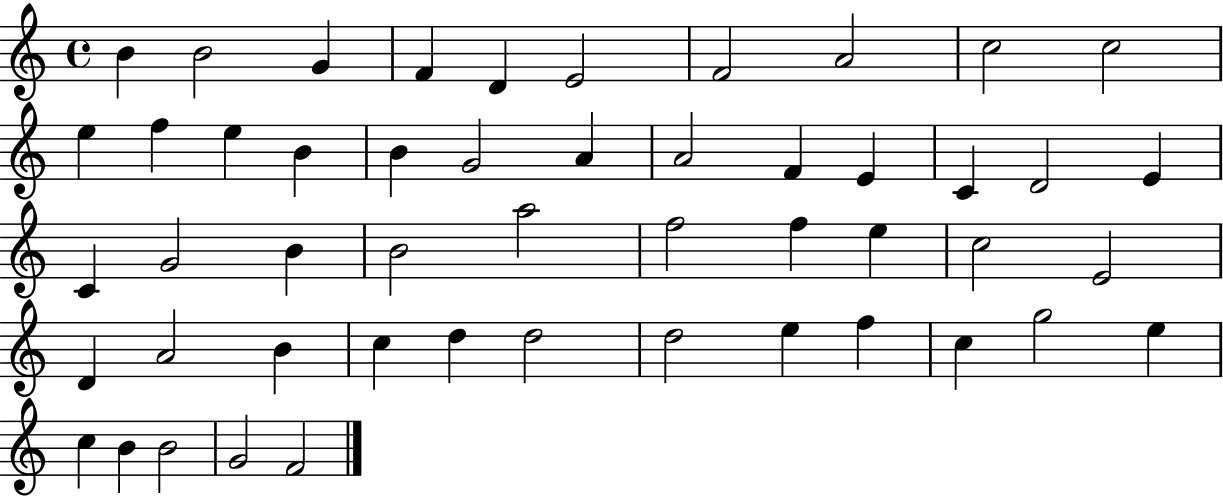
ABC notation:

X:1
T:
M:C
L:1/8
K:C
B2 B4 G2 | F2 D2 E4 | F4 A4 | c4 c4 |
e2 f2 e2 B2 | B2 G4 A2 | A4 F2 E2 | C2 D4 E2 |
C2 G4 B2 | B4 a4 | f4 f2 e2 | c4 E4 |
D2 A4 B2 | c2 d2 d4 | d4 e2 f2 | c2 g4 e2 |
c2 B2 B4 | G4 F4 |]